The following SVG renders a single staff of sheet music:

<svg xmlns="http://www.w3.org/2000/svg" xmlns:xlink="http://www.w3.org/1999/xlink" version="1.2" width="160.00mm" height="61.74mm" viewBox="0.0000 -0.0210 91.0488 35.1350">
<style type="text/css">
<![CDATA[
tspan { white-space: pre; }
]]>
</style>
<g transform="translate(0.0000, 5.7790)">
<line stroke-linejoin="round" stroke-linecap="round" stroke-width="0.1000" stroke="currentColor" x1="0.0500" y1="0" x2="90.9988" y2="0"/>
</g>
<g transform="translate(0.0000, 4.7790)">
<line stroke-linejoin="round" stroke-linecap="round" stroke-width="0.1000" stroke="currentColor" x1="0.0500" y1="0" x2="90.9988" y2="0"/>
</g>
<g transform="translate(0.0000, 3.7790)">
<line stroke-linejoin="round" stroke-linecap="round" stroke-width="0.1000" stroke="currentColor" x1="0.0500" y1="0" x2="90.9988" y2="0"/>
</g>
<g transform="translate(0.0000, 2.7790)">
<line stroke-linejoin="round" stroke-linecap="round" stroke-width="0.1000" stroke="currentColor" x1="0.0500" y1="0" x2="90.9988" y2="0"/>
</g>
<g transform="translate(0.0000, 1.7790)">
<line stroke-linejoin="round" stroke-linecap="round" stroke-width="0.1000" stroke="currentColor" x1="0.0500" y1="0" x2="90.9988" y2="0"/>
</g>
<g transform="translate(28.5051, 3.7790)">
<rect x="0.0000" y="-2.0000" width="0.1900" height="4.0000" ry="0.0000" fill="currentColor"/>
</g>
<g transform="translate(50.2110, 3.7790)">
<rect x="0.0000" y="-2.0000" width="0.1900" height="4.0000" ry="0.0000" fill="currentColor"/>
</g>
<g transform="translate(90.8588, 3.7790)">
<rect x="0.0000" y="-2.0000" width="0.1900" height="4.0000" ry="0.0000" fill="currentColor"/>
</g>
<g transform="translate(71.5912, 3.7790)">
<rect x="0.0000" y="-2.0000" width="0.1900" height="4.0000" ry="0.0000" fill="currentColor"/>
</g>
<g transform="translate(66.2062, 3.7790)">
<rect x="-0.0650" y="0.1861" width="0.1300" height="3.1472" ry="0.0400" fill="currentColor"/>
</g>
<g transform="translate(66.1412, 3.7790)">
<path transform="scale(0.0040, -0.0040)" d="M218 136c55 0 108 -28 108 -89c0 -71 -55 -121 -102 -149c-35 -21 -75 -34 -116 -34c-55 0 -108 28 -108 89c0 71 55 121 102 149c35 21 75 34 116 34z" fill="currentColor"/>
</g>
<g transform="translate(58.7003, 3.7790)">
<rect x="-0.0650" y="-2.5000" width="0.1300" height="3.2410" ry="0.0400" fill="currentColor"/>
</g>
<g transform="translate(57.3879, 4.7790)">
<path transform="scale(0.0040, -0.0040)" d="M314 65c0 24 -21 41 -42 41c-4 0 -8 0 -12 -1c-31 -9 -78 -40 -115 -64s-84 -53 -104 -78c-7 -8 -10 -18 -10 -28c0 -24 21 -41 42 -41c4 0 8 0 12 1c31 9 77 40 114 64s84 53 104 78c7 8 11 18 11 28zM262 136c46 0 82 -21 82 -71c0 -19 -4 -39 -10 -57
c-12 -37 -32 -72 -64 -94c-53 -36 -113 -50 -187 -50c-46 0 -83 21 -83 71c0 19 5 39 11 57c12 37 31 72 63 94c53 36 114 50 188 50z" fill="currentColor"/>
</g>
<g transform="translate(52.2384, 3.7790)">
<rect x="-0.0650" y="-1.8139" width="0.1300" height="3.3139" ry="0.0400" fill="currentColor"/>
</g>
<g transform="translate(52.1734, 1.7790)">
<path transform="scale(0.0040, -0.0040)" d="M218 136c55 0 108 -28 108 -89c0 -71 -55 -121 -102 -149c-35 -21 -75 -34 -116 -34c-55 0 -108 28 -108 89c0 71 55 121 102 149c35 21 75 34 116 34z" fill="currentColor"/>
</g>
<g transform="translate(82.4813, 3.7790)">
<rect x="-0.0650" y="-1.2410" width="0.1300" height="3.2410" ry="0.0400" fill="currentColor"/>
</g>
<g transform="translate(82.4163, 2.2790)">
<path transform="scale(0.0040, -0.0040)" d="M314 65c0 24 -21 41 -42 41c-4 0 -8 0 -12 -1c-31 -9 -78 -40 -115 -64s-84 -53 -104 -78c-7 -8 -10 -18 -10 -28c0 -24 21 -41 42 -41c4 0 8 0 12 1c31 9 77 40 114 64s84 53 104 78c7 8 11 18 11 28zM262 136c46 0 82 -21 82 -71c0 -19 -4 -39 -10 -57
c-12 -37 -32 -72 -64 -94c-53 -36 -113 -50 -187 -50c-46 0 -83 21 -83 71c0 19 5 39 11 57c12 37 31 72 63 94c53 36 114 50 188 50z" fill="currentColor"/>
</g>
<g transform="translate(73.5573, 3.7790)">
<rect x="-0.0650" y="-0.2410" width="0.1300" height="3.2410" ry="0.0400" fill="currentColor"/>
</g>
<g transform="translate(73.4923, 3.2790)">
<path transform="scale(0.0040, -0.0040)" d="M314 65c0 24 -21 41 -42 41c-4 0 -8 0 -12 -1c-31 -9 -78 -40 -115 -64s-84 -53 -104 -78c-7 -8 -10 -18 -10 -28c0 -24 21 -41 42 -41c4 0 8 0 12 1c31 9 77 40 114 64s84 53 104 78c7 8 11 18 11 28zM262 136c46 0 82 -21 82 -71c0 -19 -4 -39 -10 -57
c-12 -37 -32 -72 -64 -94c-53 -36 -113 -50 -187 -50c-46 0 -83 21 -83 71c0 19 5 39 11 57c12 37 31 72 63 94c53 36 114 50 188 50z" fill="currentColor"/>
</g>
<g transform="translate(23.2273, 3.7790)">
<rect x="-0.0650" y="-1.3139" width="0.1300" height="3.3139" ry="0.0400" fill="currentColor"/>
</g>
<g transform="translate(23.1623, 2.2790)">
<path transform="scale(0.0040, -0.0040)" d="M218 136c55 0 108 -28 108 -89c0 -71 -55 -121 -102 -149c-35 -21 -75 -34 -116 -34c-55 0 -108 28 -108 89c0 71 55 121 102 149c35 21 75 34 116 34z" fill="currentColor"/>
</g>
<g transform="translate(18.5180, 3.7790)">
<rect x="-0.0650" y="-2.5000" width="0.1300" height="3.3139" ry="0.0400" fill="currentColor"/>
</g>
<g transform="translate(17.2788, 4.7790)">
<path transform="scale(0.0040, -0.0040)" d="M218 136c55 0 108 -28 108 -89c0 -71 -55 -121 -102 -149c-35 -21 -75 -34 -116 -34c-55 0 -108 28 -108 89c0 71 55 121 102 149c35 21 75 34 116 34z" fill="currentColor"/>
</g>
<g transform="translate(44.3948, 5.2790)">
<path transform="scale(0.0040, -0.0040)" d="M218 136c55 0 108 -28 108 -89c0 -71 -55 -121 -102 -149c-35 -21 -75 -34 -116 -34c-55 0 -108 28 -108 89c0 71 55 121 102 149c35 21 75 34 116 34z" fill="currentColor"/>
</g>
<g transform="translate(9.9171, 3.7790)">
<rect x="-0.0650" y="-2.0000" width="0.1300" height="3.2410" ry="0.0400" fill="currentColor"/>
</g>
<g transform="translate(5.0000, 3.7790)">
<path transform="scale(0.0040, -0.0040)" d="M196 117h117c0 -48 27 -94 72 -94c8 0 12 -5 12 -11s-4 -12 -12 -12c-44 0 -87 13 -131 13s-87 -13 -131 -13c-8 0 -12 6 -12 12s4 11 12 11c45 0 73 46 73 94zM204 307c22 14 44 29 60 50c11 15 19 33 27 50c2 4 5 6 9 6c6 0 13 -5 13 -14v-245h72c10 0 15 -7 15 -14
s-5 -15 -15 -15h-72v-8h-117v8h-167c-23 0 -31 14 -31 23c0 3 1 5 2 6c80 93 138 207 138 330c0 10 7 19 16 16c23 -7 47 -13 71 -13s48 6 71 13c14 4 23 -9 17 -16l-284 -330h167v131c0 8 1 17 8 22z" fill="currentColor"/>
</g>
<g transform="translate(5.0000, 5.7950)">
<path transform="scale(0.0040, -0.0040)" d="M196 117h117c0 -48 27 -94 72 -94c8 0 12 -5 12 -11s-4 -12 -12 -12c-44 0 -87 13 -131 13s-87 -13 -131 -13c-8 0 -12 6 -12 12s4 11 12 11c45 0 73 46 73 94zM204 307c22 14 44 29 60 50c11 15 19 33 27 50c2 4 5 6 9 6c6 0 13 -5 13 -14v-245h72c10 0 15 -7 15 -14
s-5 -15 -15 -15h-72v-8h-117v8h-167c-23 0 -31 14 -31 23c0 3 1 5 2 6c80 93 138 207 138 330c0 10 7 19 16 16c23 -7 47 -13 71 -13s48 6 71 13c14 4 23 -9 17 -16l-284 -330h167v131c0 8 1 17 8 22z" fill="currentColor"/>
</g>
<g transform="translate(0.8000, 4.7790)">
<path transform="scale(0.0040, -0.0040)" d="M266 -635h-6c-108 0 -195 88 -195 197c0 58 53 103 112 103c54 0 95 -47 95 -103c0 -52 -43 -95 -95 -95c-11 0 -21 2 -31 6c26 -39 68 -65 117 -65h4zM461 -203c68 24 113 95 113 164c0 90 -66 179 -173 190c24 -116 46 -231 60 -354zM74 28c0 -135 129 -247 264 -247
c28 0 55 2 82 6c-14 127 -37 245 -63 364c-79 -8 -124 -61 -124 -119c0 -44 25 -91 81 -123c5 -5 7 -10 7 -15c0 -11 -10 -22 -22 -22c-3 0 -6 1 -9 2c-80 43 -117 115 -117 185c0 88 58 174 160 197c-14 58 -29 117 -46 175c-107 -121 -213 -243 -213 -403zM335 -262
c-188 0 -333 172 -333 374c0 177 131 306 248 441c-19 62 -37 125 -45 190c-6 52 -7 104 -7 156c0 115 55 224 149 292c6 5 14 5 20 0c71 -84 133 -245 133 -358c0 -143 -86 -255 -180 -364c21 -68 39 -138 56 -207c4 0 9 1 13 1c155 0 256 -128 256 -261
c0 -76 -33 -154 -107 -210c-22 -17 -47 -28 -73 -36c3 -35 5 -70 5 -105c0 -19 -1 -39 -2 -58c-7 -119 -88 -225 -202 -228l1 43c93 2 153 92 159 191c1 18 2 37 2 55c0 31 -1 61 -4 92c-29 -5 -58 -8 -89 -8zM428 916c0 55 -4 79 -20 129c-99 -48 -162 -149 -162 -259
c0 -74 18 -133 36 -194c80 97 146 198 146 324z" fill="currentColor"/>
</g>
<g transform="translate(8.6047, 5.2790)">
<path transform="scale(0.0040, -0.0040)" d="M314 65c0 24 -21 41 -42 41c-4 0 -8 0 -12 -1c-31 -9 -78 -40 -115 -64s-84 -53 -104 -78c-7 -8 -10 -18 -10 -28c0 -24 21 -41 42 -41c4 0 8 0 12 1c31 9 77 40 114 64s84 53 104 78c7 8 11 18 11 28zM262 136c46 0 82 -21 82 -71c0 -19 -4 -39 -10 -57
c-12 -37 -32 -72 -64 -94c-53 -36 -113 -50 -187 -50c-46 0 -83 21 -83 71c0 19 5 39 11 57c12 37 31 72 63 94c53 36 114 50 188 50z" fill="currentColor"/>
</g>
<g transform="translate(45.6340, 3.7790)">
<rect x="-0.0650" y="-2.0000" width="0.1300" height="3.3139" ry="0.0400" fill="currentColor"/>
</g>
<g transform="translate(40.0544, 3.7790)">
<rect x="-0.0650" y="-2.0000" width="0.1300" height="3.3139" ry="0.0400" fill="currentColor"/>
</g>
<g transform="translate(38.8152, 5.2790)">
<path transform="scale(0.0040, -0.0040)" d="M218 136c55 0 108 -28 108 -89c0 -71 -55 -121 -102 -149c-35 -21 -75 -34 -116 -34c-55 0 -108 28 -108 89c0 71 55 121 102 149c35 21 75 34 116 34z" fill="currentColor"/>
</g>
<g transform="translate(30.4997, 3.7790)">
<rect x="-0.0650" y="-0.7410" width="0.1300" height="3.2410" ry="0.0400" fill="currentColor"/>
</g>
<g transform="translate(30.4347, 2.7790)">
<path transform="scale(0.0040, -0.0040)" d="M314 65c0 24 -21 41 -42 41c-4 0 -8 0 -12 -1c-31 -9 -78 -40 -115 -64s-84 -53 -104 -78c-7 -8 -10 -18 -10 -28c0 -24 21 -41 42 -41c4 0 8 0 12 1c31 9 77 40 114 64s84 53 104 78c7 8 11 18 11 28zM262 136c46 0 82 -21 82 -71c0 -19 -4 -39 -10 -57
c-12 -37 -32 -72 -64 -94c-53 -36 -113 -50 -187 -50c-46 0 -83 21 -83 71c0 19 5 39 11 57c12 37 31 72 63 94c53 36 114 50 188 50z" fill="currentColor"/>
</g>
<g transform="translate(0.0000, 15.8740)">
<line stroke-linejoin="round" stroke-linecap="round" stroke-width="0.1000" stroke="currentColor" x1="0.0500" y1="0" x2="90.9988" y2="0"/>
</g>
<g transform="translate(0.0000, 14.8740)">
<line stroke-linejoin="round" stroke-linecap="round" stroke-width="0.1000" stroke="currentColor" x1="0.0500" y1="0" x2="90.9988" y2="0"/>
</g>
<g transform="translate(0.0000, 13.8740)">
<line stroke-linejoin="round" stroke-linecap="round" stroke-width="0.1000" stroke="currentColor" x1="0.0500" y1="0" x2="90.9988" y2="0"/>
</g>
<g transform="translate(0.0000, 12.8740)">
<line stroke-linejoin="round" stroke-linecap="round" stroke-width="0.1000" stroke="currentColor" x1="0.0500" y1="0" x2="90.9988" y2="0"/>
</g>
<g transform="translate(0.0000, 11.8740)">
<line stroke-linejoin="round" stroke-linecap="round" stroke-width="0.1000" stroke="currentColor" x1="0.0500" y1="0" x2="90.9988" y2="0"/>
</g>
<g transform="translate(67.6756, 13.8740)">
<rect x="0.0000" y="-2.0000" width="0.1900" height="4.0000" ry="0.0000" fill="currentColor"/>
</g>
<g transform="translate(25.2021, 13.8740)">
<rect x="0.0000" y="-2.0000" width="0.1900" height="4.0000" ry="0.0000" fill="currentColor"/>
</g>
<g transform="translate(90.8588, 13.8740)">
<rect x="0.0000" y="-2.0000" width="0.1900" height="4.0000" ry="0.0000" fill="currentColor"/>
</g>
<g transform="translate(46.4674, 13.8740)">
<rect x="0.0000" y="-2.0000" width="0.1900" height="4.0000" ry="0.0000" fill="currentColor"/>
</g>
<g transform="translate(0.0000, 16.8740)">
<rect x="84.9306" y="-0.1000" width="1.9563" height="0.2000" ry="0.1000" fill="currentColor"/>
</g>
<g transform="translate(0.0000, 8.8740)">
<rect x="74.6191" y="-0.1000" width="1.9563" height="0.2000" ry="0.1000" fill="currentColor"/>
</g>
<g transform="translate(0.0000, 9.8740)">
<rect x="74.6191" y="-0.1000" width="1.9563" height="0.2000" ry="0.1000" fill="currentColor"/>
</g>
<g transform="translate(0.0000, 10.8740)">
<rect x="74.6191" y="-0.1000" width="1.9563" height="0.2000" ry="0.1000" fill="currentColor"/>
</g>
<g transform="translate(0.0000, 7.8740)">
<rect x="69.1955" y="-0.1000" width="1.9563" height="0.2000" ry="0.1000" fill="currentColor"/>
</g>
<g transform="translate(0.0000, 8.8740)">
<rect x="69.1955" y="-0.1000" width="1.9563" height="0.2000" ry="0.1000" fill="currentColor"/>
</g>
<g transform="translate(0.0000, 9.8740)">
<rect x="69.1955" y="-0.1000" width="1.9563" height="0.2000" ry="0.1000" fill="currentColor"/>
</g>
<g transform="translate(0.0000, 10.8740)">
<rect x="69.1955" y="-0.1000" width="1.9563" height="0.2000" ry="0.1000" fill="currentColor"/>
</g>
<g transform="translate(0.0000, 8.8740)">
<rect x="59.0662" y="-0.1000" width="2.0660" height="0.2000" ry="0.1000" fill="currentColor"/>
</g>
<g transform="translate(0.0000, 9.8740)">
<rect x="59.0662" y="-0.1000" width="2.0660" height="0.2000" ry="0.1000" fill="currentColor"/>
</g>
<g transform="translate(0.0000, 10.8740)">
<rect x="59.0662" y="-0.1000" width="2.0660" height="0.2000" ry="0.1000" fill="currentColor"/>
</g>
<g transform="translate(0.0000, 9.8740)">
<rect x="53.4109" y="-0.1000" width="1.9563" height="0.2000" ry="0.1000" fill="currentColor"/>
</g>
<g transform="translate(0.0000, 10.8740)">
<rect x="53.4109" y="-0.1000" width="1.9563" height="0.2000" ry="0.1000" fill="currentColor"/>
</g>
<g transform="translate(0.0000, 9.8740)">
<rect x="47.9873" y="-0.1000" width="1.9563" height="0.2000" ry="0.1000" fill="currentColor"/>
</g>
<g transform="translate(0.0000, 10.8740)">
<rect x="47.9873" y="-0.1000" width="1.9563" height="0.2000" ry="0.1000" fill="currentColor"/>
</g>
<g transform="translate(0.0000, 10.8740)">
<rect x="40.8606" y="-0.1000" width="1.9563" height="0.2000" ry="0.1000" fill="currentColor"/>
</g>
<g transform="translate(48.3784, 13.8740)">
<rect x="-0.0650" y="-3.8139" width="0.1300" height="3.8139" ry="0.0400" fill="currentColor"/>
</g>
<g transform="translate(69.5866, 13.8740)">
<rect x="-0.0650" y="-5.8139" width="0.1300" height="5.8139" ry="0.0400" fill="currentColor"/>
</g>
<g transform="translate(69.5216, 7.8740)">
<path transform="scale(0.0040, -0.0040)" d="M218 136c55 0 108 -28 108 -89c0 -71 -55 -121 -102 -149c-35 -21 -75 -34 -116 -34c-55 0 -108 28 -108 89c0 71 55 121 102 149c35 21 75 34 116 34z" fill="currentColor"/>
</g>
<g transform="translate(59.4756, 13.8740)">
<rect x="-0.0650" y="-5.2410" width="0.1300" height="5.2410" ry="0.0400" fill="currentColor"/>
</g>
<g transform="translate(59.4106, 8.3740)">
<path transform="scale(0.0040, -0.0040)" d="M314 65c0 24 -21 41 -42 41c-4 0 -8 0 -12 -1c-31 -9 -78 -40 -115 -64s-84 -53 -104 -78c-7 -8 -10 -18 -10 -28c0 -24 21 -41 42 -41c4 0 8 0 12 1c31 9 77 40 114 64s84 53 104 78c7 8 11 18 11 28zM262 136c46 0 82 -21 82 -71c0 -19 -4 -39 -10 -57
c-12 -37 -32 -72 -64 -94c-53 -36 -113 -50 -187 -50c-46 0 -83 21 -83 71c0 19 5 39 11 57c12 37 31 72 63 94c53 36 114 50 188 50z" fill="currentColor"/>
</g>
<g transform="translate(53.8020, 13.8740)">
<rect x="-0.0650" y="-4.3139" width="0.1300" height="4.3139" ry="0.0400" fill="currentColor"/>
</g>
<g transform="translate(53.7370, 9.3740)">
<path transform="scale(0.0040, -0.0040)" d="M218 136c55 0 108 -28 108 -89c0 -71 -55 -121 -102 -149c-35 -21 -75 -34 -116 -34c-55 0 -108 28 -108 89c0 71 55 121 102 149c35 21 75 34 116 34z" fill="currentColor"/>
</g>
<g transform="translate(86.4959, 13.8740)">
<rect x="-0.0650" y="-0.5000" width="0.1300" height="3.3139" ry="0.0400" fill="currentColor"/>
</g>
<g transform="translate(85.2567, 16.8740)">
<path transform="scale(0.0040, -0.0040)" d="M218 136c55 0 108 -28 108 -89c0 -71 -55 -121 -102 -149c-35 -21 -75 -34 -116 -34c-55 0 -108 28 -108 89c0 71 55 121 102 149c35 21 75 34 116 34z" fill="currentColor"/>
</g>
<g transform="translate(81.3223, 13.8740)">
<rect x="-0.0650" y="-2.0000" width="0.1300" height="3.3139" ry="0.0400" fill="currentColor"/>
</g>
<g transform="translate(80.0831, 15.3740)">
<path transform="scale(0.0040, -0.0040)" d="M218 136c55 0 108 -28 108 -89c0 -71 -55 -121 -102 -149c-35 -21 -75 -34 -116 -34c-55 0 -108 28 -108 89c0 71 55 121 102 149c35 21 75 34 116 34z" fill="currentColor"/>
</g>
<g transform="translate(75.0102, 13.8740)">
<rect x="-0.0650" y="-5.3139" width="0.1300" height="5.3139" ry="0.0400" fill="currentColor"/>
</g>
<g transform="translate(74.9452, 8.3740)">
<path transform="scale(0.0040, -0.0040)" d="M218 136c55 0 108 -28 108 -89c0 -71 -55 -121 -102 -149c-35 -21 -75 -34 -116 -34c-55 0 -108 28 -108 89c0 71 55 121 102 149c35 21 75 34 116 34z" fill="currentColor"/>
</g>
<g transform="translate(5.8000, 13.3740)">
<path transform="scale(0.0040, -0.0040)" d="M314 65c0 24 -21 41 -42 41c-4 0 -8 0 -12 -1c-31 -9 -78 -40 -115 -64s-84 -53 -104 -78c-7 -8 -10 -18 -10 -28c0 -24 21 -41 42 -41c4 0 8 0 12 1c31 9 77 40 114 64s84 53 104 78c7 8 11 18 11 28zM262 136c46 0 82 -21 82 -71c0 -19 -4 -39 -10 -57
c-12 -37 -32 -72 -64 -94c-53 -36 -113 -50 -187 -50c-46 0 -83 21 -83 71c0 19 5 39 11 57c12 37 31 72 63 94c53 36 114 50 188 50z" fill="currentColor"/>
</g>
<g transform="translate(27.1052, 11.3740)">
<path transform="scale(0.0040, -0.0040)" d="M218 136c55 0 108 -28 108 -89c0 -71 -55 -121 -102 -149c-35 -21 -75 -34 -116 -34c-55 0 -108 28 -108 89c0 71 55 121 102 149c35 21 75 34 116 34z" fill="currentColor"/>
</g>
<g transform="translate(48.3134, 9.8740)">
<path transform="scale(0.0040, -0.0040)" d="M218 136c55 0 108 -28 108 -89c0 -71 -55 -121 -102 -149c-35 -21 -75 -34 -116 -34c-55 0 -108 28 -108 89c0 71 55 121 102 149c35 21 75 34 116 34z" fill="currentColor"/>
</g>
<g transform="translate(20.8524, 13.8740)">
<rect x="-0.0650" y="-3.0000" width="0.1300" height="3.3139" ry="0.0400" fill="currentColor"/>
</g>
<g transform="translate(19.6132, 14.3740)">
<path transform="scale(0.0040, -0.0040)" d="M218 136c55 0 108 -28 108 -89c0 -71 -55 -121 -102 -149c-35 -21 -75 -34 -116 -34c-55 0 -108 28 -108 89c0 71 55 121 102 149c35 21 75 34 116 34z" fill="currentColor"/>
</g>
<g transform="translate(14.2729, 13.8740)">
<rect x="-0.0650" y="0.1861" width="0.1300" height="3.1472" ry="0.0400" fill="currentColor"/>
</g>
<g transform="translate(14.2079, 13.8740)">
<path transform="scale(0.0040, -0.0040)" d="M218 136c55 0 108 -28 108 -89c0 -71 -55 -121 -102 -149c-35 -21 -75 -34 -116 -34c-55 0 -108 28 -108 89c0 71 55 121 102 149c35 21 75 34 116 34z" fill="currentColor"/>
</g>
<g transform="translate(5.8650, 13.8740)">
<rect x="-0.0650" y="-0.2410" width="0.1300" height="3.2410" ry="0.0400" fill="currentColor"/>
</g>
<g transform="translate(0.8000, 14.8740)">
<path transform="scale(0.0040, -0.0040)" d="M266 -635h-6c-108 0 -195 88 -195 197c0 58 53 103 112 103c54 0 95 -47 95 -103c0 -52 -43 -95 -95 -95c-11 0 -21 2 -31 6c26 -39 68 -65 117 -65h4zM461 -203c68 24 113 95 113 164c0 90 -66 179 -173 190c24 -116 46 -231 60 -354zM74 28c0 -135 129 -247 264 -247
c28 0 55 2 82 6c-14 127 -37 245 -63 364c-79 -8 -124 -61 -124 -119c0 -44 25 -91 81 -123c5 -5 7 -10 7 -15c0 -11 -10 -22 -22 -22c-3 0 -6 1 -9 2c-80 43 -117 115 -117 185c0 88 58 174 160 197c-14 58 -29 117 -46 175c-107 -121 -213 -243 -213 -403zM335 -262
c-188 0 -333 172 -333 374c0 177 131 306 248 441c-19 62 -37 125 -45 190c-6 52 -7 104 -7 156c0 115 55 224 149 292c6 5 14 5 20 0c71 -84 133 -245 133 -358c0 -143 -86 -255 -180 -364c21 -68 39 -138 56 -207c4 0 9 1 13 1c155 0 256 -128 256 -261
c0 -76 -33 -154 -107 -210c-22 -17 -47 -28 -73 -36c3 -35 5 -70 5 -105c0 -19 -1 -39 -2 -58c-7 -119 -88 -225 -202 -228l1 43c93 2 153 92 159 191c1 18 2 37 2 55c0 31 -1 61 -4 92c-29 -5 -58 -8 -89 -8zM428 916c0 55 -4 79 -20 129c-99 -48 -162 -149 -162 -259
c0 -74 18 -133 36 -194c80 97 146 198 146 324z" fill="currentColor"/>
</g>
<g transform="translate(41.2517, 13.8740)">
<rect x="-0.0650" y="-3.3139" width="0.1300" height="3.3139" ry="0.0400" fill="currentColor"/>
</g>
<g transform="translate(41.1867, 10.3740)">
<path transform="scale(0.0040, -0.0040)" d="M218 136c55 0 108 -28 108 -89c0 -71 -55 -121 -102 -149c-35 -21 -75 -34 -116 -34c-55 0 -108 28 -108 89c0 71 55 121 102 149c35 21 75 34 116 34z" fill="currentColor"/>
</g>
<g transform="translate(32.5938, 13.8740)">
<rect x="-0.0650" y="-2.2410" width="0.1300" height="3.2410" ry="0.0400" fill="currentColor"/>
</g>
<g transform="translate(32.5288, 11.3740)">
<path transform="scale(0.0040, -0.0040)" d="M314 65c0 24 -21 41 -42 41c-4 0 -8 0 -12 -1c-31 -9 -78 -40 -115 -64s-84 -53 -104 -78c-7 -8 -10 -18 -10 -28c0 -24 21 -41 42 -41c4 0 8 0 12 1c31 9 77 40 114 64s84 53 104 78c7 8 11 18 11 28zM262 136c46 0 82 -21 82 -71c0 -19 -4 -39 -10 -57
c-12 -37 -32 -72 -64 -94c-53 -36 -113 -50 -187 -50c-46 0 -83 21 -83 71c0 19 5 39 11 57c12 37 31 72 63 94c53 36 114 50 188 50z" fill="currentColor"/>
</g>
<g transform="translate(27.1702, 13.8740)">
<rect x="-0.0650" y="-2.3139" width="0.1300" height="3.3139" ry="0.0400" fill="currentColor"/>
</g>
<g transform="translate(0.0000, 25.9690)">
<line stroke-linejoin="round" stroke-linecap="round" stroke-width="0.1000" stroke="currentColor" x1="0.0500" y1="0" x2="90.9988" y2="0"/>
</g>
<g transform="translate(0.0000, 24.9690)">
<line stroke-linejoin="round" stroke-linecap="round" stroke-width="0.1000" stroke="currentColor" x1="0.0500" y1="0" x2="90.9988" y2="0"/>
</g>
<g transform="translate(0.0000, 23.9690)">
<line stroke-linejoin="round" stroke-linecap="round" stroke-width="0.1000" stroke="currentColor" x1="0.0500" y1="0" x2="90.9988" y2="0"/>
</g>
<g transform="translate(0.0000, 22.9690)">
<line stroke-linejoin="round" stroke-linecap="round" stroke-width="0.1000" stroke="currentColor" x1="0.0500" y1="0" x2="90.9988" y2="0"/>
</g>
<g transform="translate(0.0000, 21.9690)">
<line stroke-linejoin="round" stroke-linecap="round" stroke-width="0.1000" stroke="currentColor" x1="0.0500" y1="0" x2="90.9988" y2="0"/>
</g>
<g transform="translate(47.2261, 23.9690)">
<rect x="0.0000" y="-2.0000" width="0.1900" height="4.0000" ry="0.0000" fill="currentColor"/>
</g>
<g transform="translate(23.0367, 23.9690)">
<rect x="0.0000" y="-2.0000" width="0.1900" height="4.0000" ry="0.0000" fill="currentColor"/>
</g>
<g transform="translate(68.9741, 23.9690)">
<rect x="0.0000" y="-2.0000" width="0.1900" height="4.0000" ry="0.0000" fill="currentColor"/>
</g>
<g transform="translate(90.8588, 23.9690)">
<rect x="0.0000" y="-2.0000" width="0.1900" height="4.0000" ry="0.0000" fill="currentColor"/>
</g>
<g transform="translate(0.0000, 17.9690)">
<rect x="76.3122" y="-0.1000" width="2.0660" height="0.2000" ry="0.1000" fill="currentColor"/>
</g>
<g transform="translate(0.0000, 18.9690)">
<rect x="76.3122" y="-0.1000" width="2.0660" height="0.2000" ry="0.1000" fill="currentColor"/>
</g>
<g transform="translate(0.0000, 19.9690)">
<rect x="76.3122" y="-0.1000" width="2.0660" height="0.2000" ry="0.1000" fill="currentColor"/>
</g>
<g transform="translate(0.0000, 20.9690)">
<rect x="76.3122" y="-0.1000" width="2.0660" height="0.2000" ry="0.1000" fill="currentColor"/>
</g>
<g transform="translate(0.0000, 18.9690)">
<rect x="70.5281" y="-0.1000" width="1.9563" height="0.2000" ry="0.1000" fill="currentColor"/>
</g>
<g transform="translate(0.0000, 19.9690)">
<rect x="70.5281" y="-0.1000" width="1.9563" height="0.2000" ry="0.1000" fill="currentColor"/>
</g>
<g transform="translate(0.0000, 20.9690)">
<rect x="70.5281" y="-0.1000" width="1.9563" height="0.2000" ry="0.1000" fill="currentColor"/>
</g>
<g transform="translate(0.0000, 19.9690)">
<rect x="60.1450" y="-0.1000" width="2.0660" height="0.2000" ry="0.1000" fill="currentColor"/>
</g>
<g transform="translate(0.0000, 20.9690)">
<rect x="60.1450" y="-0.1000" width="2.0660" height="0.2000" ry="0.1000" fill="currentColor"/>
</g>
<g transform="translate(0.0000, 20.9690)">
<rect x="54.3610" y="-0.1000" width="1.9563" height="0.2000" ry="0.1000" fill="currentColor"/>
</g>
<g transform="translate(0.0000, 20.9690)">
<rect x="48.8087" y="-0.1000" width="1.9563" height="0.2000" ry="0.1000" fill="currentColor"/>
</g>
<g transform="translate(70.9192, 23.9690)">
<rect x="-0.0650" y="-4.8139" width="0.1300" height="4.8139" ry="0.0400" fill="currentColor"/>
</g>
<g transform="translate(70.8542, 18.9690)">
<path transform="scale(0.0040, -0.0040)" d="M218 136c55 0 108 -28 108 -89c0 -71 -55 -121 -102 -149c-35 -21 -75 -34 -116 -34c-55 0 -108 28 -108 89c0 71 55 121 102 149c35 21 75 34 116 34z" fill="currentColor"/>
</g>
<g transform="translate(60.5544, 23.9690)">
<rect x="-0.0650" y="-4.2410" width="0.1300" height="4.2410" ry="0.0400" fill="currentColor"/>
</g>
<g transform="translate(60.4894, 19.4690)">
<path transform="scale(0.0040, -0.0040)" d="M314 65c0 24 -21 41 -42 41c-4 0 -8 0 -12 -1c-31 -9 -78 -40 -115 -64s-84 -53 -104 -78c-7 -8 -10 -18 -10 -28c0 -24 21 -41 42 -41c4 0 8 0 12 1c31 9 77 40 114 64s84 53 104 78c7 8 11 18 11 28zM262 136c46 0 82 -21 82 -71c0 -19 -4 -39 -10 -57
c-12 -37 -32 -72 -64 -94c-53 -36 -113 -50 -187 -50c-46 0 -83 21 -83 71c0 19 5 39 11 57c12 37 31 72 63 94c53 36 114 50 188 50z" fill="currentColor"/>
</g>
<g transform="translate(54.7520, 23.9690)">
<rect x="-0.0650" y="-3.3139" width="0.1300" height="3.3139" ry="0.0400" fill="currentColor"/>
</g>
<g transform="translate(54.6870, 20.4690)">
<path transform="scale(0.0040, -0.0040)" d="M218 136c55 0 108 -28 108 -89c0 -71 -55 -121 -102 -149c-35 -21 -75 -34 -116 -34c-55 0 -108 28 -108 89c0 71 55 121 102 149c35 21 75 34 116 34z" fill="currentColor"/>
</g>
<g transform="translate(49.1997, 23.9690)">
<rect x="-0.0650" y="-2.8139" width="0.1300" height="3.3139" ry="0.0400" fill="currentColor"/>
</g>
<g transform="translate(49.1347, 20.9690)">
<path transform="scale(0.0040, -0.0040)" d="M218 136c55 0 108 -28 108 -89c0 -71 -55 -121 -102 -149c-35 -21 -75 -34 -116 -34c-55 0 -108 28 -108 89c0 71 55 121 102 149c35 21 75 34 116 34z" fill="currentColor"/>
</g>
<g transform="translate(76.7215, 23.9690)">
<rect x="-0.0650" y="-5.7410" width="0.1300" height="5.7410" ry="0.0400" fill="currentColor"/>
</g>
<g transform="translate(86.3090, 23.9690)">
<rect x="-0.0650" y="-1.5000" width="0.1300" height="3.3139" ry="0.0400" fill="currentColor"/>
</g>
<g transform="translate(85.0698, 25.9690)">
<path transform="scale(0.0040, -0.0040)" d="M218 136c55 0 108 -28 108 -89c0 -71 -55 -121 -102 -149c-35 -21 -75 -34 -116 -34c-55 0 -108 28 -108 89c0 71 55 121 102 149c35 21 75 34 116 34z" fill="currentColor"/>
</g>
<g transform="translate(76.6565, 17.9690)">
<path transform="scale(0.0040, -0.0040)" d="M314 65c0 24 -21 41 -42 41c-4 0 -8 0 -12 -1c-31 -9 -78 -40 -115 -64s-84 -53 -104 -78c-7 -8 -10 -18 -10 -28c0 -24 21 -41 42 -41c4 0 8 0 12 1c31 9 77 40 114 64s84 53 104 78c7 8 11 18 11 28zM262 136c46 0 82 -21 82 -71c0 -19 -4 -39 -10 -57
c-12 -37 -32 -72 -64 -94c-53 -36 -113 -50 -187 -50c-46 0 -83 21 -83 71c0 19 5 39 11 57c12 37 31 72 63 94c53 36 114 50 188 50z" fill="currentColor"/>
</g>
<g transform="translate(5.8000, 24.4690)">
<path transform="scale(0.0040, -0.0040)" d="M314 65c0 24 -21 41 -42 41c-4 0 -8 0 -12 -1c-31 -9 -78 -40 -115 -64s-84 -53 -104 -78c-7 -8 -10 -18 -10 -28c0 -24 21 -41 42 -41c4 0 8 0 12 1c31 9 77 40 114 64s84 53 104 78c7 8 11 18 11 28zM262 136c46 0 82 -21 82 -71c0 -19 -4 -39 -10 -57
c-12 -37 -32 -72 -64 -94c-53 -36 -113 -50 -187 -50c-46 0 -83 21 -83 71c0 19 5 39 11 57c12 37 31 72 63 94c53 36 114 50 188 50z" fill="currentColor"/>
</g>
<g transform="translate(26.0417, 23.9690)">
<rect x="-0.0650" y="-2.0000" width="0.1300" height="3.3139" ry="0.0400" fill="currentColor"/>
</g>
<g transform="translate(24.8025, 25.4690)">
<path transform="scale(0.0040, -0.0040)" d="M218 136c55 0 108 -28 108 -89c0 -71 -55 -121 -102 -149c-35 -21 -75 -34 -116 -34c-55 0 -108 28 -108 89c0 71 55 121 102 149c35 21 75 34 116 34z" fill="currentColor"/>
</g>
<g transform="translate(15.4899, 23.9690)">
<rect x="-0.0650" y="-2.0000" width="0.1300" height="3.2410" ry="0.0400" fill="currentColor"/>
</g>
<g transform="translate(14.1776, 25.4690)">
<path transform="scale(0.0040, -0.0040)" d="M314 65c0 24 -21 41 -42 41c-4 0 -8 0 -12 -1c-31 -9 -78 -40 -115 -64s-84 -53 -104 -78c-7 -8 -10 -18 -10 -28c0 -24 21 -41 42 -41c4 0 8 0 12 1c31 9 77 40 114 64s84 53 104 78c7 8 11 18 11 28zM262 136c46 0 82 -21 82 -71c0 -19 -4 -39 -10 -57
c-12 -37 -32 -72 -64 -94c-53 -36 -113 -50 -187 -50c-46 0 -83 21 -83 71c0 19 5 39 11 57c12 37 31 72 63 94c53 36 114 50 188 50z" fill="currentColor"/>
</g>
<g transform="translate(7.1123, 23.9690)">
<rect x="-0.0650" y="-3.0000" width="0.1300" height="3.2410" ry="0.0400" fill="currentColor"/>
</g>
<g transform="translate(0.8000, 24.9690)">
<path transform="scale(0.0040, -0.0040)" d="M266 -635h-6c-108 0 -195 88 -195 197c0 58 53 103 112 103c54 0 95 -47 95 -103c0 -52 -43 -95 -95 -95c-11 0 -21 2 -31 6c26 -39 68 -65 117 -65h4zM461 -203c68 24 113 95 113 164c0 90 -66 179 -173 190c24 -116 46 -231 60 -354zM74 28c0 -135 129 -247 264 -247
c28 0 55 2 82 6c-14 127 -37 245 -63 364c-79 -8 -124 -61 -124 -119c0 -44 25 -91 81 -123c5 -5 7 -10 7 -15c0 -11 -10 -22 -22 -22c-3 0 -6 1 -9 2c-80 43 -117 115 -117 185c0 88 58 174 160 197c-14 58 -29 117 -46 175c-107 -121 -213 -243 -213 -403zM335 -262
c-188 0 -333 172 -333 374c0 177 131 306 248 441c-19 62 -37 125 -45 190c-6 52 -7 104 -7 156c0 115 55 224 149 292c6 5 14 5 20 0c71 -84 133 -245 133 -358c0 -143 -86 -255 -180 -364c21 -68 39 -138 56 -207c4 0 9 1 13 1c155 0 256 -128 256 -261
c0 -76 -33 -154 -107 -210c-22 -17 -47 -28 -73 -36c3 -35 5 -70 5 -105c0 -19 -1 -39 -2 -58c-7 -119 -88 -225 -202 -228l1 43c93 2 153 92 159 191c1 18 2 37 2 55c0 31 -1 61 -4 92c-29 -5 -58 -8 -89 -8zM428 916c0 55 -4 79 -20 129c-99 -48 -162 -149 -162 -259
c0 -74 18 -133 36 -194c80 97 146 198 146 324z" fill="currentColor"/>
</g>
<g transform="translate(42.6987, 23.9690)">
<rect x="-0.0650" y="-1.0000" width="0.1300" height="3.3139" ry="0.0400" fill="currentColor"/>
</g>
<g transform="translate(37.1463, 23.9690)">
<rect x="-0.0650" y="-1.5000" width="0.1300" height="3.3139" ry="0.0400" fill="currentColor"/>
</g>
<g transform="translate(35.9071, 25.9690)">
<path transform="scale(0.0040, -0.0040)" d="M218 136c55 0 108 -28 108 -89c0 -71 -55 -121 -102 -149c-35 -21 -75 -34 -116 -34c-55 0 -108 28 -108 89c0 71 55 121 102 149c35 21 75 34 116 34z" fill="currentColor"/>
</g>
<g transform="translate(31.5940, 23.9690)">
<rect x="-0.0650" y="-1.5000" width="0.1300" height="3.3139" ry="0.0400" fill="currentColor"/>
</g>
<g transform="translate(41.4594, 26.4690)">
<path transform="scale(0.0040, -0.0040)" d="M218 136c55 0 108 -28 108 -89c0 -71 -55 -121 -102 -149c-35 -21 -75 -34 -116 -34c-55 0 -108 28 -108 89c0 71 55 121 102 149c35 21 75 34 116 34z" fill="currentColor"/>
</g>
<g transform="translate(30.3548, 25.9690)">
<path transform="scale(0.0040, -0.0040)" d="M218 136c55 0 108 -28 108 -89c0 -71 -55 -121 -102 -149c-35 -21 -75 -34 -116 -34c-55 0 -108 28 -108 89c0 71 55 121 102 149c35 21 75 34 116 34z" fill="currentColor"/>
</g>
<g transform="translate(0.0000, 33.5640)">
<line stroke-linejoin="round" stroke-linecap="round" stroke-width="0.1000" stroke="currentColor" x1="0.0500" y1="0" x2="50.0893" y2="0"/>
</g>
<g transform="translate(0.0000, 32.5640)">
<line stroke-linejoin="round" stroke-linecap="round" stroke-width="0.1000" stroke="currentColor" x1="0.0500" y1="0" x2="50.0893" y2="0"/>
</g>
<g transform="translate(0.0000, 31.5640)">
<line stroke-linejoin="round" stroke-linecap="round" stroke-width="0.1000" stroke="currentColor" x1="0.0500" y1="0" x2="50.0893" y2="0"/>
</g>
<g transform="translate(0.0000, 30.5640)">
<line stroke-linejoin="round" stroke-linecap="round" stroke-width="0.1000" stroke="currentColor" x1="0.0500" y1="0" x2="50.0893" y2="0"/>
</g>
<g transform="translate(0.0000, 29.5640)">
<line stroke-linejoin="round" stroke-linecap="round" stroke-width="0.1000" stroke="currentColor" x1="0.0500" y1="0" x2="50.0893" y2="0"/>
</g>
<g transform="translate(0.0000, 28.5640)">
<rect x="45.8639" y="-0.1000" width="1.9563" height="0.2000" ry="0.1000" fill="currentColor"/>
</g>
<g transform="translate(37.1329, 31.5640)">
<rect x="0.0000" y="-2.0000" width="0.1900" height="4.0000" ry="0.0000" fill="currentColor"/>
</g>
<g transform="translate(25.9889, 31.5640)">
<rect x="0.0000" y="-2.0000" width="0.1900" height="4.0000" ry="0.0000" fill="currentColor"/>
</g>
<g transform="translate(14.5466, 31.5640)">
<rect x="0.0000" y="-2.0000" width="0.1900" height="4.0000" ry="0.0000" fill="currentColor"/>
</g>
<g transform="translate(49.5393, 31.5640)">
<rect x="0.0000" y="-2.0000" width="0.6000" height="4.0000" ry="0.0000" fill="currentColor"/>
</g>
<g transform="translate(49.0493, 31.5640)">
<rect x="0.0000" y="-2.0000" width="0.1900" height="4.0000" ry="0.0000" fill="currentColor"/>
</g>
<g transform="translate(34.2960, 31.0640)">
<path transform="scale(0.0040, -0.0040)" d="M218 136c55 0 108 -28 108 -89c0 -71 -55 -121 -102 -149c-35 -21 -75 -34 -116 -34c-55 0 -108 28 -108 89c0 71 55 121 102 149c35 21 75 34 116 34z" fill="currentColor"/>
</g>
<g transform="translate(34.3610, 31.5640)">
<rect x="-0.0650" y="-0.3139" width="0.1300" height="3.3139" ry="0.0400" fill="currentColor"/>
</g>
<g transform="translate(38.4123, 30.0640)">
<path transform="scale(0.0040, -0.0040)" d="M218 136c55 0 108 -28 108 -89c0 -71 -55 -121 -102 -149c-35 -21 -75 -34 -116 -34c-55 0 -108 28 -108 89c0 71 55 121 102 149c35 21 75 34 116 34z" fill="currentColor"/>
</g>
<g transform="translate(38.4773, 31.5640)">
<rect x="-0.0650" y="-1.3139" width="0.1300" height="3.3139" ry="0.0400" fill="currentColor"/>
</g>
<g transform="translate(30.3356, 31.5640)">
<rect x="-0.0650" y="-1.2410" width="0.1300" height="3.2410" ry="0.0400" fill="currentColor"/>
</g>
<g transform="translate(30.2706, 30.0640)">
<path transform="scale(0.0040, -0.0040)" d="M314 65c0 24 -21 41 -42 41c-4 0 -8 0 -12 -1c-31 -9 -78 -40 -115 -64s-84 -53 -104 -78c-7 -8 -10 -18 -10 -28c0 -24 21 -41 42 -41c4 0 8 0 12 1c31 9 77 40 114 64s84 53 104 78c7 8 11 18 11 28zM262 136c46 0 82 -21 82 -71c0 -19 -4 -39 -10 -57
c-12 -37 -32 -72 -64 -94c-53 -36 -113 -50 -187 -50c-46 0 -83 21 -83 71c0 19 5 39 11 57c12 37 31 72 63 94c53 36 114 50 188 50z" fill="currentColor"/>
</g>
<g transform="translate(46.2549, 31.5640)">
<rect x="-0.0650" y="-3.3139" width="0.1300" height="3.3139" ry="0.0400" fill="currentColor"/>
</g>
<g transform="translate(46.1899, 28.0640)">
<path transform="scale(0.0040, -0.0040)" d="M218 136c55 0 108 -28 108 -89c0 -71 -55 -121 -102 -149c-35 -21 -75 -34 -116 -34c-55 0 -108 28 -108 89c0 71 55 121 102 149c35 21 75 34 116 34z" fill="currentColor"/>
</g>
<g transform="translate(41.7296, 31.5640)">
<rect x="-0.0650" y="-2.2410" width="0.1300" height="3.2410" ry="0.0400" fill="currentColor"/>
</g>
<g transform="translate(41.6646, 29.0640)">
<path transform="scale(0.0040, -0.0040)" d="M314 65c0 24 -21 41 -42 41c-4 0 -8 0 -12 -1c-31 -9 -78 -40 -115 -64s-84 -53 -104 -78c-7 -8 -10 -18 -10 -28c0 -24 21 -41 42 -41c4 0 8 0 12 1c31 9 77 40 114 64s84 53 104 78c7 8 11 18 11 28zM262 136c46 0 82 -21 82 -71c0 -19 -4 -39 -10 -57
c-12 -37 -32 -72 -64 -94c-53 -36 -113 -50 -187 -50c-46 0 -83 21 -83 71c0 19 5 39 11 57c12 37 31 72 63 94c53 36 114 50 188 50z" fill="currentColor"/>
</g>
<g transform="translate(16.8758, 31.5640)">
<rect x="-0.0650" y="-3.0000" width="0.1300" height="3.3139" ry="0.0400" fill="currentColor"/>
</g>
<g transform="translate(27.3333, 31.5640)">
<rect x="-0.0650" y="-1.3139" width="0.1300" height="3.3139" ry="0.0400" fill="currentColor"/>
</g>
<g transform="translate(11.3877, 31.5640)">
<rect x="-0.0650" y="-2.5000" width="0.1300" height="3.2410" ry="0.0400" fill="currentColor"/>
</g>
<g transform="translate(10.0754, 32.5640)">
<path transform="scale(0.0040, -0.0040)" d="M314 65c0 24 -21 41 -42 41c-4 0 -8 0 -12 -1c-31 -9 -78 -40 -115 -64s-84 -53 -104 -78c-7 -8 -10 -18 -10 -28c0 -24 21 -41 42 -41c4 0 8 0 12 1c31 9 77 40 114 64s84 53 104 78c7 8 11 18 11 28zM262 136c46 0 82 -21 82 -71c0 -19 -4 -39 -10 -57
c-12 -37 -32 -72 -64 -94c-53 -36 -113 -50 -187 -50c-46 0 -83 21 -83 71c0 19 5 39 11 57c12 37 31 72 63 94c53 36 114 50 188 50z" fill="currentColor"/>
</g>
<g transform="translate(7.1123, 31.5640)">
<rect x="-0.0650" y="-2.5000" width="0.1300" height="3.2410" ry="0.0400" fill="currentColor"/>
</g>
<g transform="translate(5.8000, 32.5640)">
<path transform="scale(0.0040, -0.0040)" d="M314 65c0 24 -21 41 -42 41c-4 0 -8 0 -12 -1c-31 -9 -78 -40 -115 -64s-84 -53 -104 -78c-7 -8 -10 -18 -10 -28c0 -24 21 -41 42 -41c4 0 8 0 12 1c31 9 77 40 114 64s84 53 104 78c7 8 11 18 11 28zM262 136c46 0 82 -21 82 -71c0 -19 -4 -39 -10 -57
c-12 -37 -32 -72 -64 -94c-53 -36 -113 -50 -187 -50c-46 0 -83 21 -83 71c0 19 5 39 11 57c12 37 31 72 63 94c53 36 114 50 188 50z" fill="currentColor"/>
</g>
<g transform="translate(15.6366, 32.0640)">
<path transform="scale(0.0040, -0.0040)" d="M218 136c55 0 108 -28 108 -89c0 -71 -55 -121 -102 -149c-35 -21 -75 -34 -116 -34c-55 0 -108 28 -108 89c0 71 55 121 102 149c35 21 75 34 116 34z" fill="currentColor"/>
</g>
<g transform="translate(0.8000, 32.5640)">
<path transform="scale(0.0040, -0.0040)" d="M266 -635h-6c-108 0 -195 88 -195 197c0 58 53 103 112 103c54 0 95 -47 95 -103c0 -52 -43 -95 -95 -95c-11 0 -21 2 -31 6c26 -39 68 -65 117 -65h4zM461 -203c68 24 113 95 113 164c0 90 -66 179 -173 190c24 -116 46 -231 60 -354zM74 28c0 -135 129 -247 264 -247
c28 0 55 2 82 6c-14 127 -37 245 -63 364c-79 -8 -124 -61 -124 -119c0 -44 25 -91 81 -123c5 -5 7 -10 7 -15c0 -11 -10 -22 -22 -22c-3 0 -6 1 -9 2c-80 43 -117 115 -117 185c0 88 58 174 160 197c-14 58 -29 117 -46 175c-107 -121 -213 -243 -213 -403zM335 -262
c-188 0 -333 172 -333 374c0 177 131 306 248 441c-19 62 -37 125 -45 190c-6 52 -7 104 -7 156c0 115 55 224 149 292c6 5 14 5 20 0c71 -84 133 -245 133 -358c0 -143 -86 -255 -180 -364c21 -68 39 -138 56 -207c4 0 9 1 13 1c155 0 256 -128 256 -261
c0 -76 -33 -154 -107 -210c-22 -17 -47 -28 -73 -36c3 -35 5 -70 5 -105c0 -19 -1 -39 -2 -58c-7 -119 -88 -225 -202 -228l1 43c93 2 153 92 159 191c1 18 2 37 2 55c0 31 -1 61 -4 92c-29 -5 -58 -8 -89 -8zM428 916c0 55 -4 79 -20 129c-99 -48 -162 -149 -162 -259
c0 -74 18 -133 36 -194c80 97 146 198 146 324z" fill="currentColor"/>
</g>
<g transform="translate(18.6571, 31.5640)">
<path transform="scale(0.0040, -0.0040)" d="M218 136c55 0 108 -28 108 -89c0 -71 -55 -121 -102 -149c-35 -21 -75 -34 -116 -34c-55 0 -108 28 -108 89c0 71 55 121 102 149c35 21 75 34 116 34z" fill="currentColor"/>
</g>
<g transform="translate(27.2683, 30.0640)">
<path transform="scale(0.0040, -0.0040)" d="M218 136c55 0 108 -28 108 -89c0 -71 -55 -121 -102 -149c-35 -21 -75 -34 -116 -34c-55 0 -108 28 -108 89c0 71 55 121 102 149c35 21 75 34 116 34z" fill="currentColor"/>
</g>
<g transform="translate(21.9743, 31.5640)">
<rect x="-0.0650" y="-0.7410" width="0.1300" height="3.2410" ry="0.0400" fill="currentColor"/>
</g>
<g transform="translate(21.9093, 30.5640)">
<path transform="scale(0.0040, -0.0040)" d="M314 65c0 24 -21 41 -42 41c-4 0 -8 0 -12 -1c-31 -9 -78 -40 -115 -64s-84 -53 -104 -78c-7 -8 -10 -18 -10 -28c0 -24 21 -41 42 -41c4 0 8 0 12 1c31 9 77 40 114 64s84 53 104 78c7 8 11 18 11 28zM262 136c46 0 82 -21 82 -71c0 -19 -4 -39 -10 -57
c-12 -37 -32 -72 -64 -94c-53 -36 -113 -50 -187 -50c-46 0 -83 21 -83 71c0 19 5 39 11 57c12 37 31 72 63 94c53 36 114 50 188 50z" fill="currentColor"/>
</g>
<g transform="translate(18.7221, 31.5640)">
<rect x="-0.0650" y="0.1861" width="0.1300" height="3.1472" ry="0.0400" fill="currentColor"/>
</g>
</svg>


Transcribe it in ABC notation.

X:1
T:
M:4/4
L:1/8
K:C
F4 G2 e2 | d4 F2 F2 | f2 G4 B2 | c4 e4 |
c4 B2 A2 | g2 g4 b2 | c'2 d'2 f'4 | g'2 f'2 F2 C2 |
A4 F4 | F2 E2 E2 D2 | a2 b2 d'4 | e'2 g'4 E2 |
G4 G4 | A2 B2 d4 | e2 e4 c2 | e2 g4 b2 |]